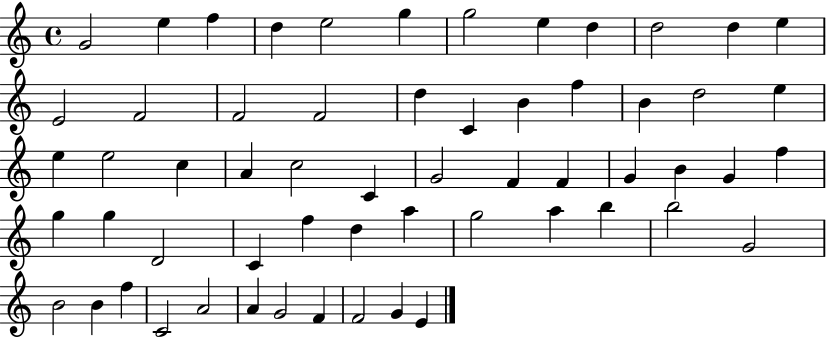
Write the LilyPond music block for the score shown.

{
  \clef treble
  \time 4/4
  \defaultTimeSignature
  \key c \major
  g'2 e''4 f''4 | d''4 e''2 g''4 | g''2 e''4 d''4 | d''2 d''4 e''4 | \break e'2 f'2 | f'2 f'2 | d''4 c'4 b'4 f''4 | b'4 d''2 e''4 | \break e''4 e''2 c''4 | a'4 c''2 c'4 | g'2 f'4 f'4 | g'4 b'4 g'4 f''4 | \break g''4 g''4 d'2 | c'4 f''4 d''4 a''4 | g''2 a''4 b''4 | b''2 g'2 | \break b'2 b'4 f''4 | c'2 a'2 | a'4 g'2 f'4 | f'2 g'4 e'4 | \break \bar "|."
}